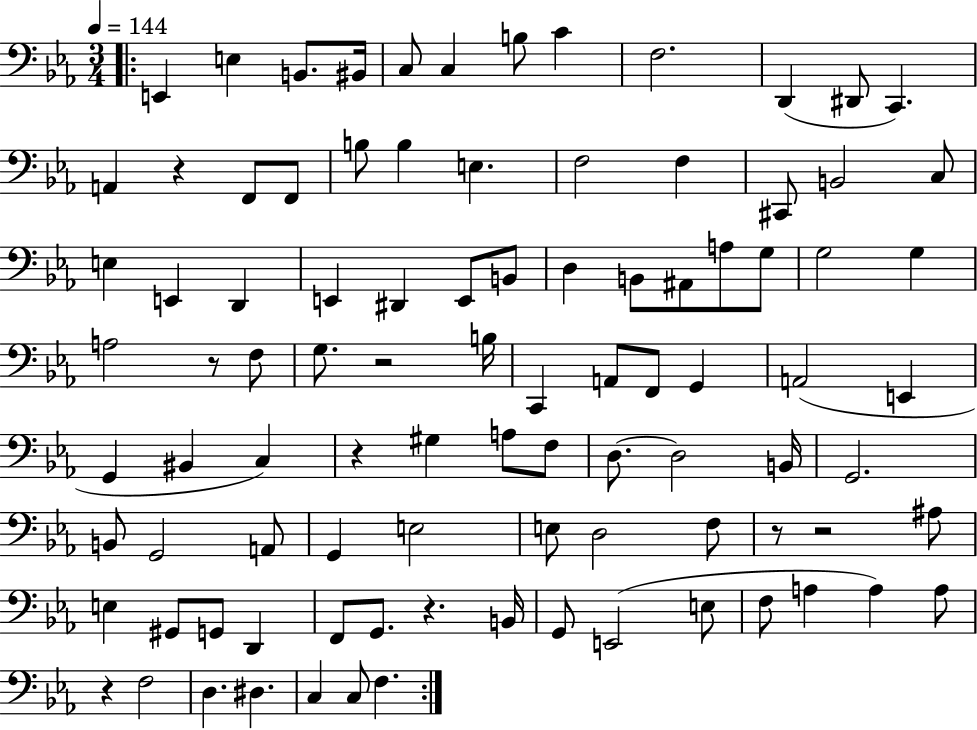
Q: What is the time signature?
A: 3/4